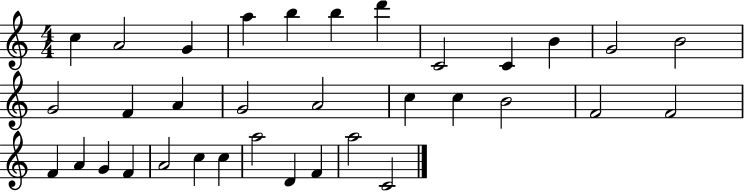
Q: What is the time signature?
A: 4/4